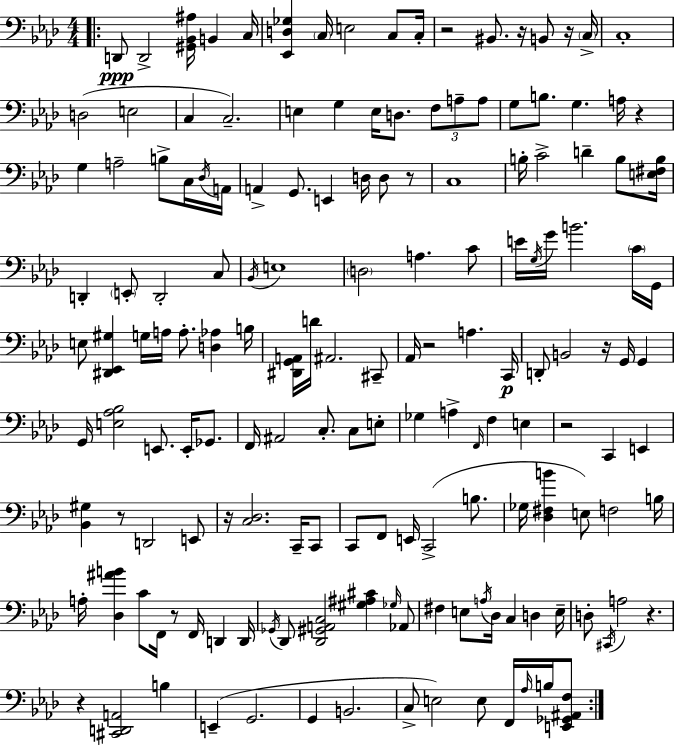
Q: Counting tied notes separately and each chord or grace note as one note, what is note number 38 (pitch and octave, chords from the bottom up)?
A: E2